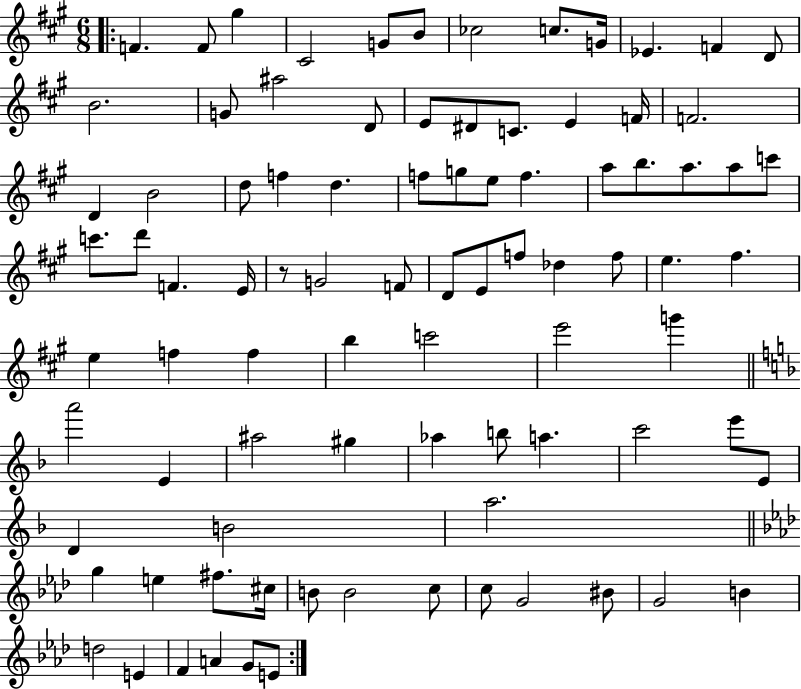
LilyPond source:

{
  \clef treble
  \numericTimeSignature
  \time 6/8
  \key a \major
  \repeat volta 2 { \bar ".|:" f'4. f'8 gis''4 | cis'2 g'8 b'8 | ces''2 c''8. g'16 | ees'4. f'4 d'8 | \break b'2. | g'8 ais''2 d'8 | e'8 dis'8 c'8. e'4 f'16 | f'2. | \break d'4 b'2 | d''8 f''4 d''4. | f''8 g''8 e''8 f''4. | a''8 b''8. a''8. a''8 c'''8 | \break c'''8. d'''8 f'4. e'16 | r8 g'2 f'8 | d'8 e'8 f''8 des''4 f''8 | e''4. fis''4. | \break e''4 f''4 f''4 | b''4 c'''2 | e'''2 g'''4 | \bar "||" \break \key d \minor a'''2 e'4 | ais''2 gis''4 | aes''4 b''8 a''4. | c'''2 e'''8 e'8 | \break d'4 b'2 | a''2. | \bar "||" \break \key aes \major g''4 e''4 fis''8. cis''16 | b'8 b'2 c''8 | c''8 g'2 bis'8 | g'2 b'4 | \break d''2 e'4 | f'4 a'4 g'8 e'8 | }
}